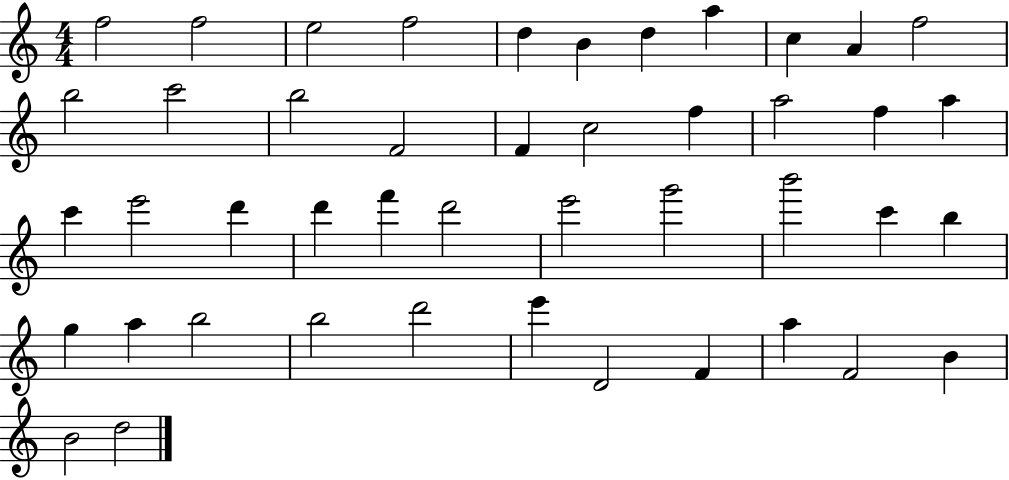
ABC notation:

X:1
T:
M:4/4
L:1/8
K:C
f4 f4 | e4 f4 | d2 B2 d2 a2 | c2 A2 f4 |
b4 c'4 | b4 F4 | F2 c4 f2 | a4 f2 a2 |
c'2 e'4 d'2 | d'2 f'2 d'4 | e'4 g'4 | b'4 c'2 b2 |
g2 a2 b4 | b4 d'4 | e'2 D4 F2 | a2 F4 B2 |
B4 d4 |]